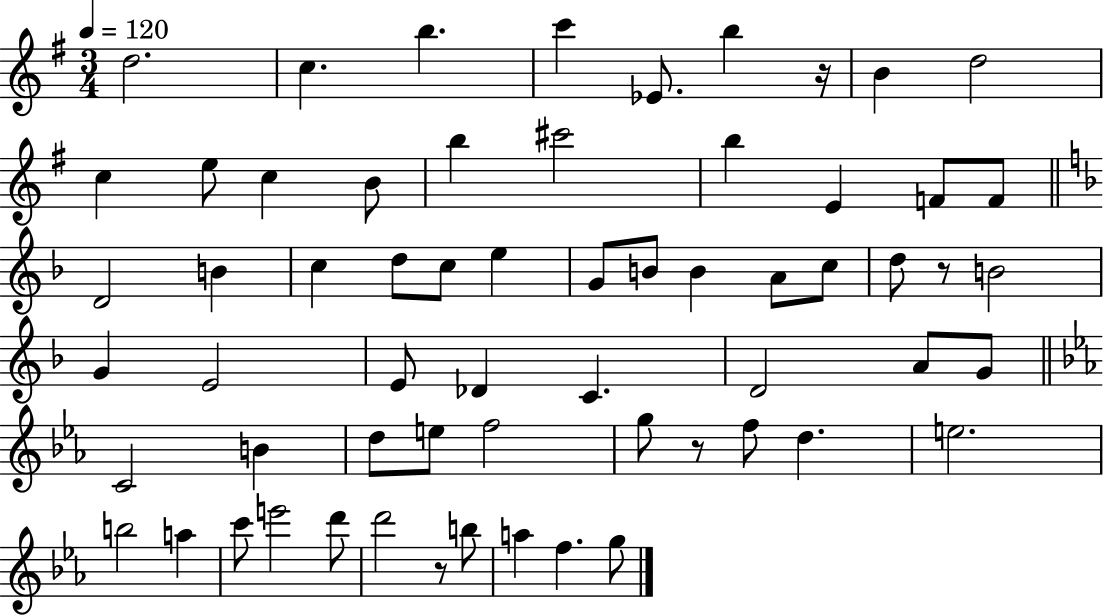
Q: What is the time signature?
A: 3/4